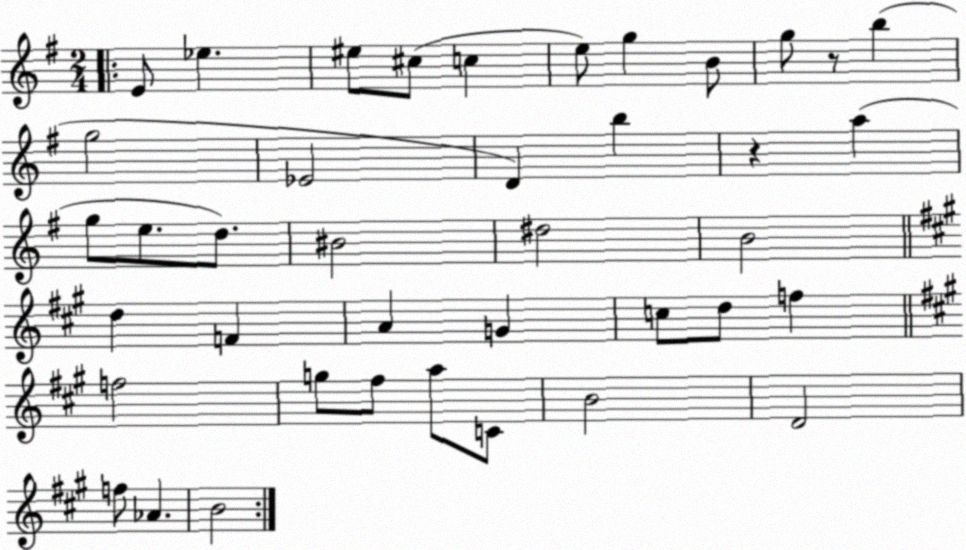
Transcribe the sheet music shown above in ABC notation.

X:1
T:
M:2/4
L:1/8
K:G
|: E _e3 | ^e (^c =c2 | e) g2 B | g z (b2 |
g4 | _E4 | D2) b2 | z2 (a2 |
g e3/2 d3/2) | ^B4 | ^d4 | B4 ||
K:A
d2 =F2 | A2 =G2 | =c d =f2 ||
K:A
=f4 | =g f a =C | B4 | D4 |
=f _A3 | B4 :|